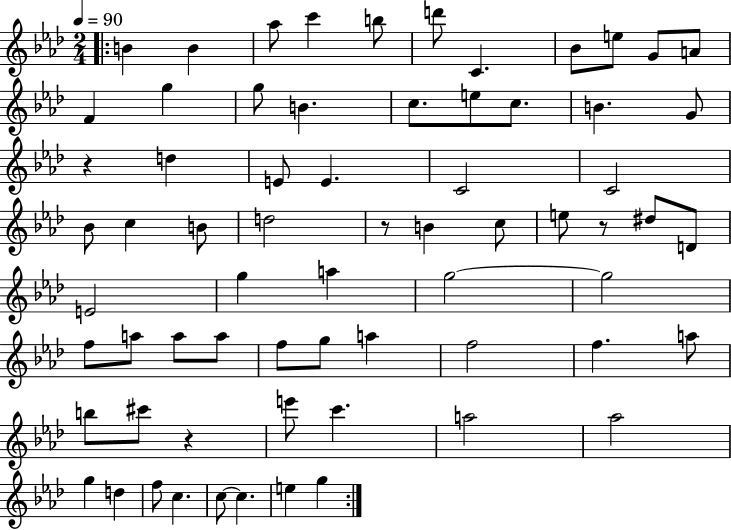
X:1
T:
M:2/4
L:1/8
Q:1/4=90
K:Ab
|: =B2 =B2 | a c'2 =b | =d' C3 | B =e G =A |
F2 g2 | g =B3 | c3/2 =e c3/2 | =B3 G |
z2 =d2 | =E =E3 | C4 | C4 |
B c2 =B | =d4 | z =B2 c | =e z ^d =D |
=E4 | g2 =a2 | g4- | g4 |
f =a =a =a | f g =a2 | f4 | f3 =a |
=b ^c' z2 | =e' c'3 | =a4 | a4 |
g2 =d2 | f c3 | c- c3 | =e2 g2 :|